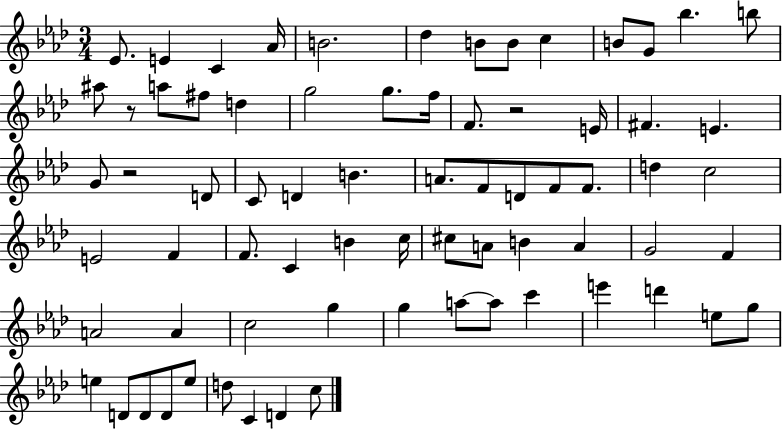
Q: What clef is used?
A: treble